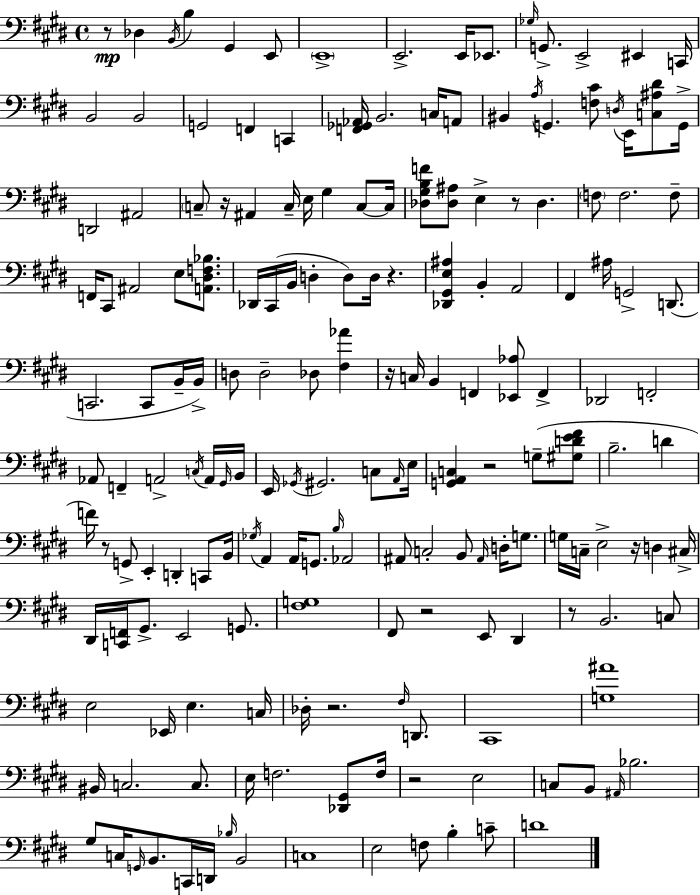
X:1
T:
M:C
L:1/8
K:E clef=bass
!mp!z _D,2 {/B,,/2} B,2 G,,2 E,, | !accent!E,,8 | !accent!E,,6 E,,/2 _E,,3/2 | {_G,/2} !accent!=G,,3/2 !accent!E,,4 ^E,,2 =C,,/2 |
B,,4 B,,4 | =G,,4 =F,,2 =C,,2 | [=F,,_G,,_A,,]/2 B,,6 =C,/2 =A,, | ^B,,2 {/A,/2} =G,,3 [=F,C] {/=D,/2} E,,/2 [=C,^A,^D] !accent!=G,,/2 |
=D,,4 ^A,,4 | !tenuto!=C, z/2 ^A,,2 !tenuto!=C,/2 E,/2 G,2 =C,- =C,/2 | [_D,G,B,=F] [_D,^A,] !accent!E,2 z _D,3 | =F, =F,6 !tenuto!=F, |
=F,,/2 C,, ^A,,4 E, [=A,,D,=F,_B,]3/2 | _D,,/2 (C,,/2 B,,/2 .=D,2 =D,) =D,/2 z3 | [_D,,G,,E,^A,]2 .B,,2 =A,,4 | F,,2 ^A,/2 !accent!=G,,4 (=D,,3/2 |
=C,,6 =C,, !tenuto!B,,/2 !accent!B,,/2) | =D, !tenuto!=D,4 _D, [F,_A]2 | z/2 =C,/2 B,,2 =F,,2 [_E,,_A,] !accent!=F,,2 | _D,,4 .=F,,4 |
_A,, !tenuto!=F,,2 !accent!=A,,4 {/=C,/2} =A,,/2 {G,,/2} B,,/2 | E,,/2 {/_G,,/2} ^G,,6 =C, {A,,/2} E,/2 | [=G,,A,,=C,]2 z4 (!tenuto!=G, [^G,=DEF] | !tenuto!B,6 =D2 |
=F/2) z !accent!=G,, .E,,2 .=D,,2 =C,, B,,/2 | {/_G,/2} A,,2 A,,/2 =G,,3/2 {B,/2} _A,,4 | ^A,, .=C,4 B,, {^A,,/2} .=D,/2 =G,3/2 | =G,/2 !tenuto!=C,/2 !accent!E,4 z/2 =D,2 !accent!^C,/2 |
D,,/2 [=C,,=F,,]/2 !accent!G,,3/2 E,,4 =G,,3/2 | [F,=G,]8 | F,, z4 E,, D,,2 | z B,,6 =C, |
E,4 _E,,/2 =E,3 =C,/2 | ._D,/2 z6 {F,/2} =D,,3/2 | C,,8 | [=G,^A]8 |
^B,,/2 =C,6 =C,3/2 | E,/2 =F,6 [_D,,G,,] =F,/2 | z4 E,4 | =C, B,, {^A,,/2} _B,6 |
G, =C,/2 {=G,,/2} B,,3/2 =C,,/2 =D,,/2 {_B,/2} =B,,4 | =C,8 | E,4 =F, .B,2 !tenuto!=C | =D8 |]